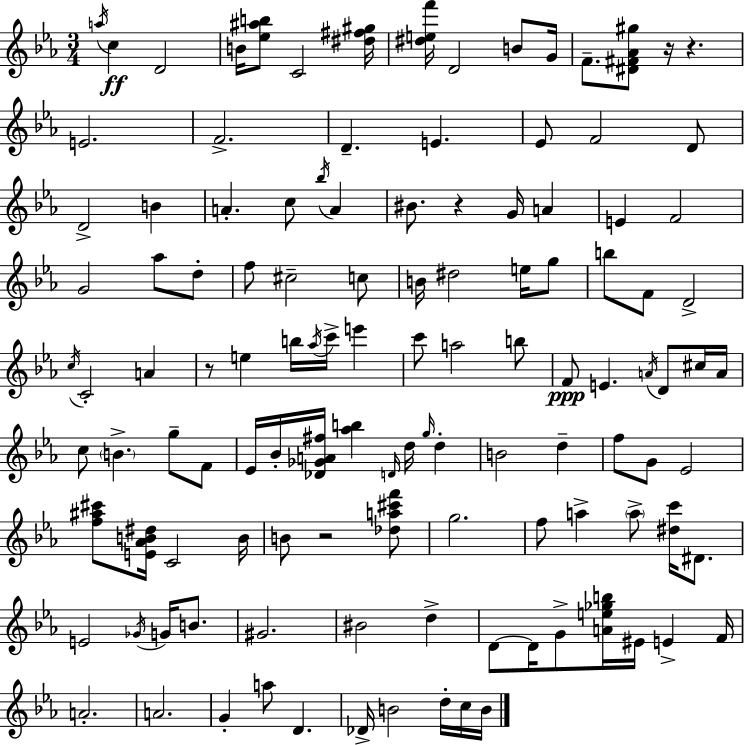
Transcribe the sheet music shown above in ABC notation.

X:1
T:
M:3/4
L:1/8
K:Cm
{/=a/2} !ff!c2 D4 | =B/2 [e^a=b] C4 [^d^f^g]/2 | [^d=ef']/2 =D4 =B G/2 | !tenuto!F3/2 [^D^FA^g] z/2 z3 |
=E6 | !accent!F6 | !tenuto!D3 =E3 | E F4 D |
!accent!D4 =B2 | .=A3 c {/b/2} =A2 | ^B3/2 z2 G/2 =A2 | =E2 F4 |
G4 a .d | f !tenuto!^c4 =c | =B/2 ^d4 =e/2 g | =b F !accent!D4 |
{/c/2} .C4 =A2 | z =e2 =b/2 {/a/2} !accent!c'/2 =e'2 | c' =a4 =b | !ppp!F =E3 {/=A/2} D ^c/2 =A/2 |
c !accent!=B3 !tenuto!g F | E/2 .B/2 [_D_G=A^f]/2 [_a=b]2 {=D/2} =d/2 {=g/2} .=d2 | =B4 !tenuto!d2 | f G E4 |
[f^a^c'] [=E_A=B^d]/2 =C4 =B/2 | =B z4 [_d=a^c'f'] | g6 | f !accent!=a2 !accent!=a [^dc']/2 ^D3/2 |
=E4 {/_G/2} =G/2 =B3/2 | ^G6 | ^B4 !accent!d2 | D- D/2 !accent!G [=A=e_g=b]/2 ^E/2 !accent!=E2 F/2 |
.=A6 | =A6 | .G2 =a D3 | !accent!_D/2 =B4 .=d/2 c/2 =B/2 |]